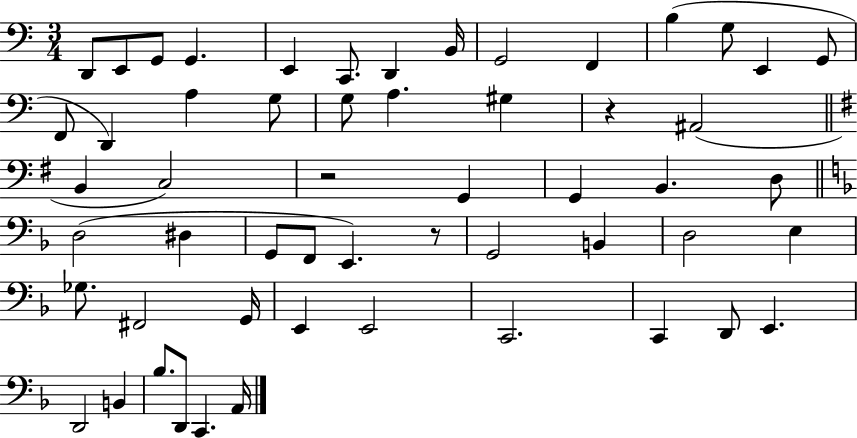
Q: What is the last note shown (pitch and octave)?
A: A2